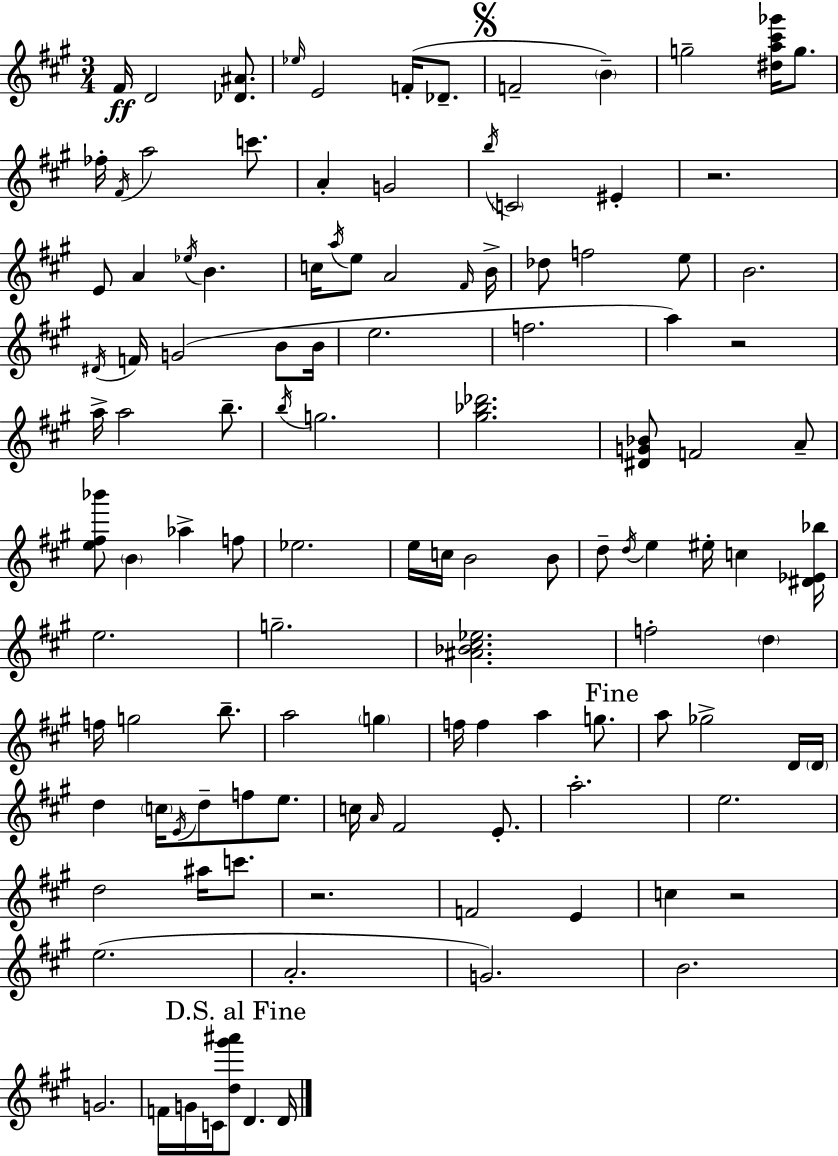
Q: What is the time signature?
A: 3/4